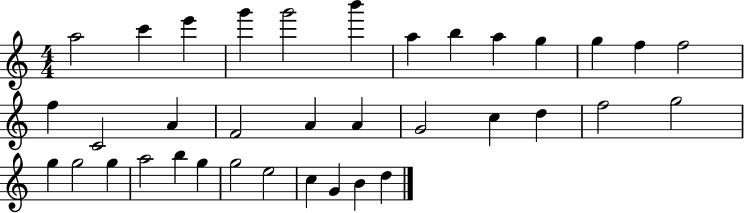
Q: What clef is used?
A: treble